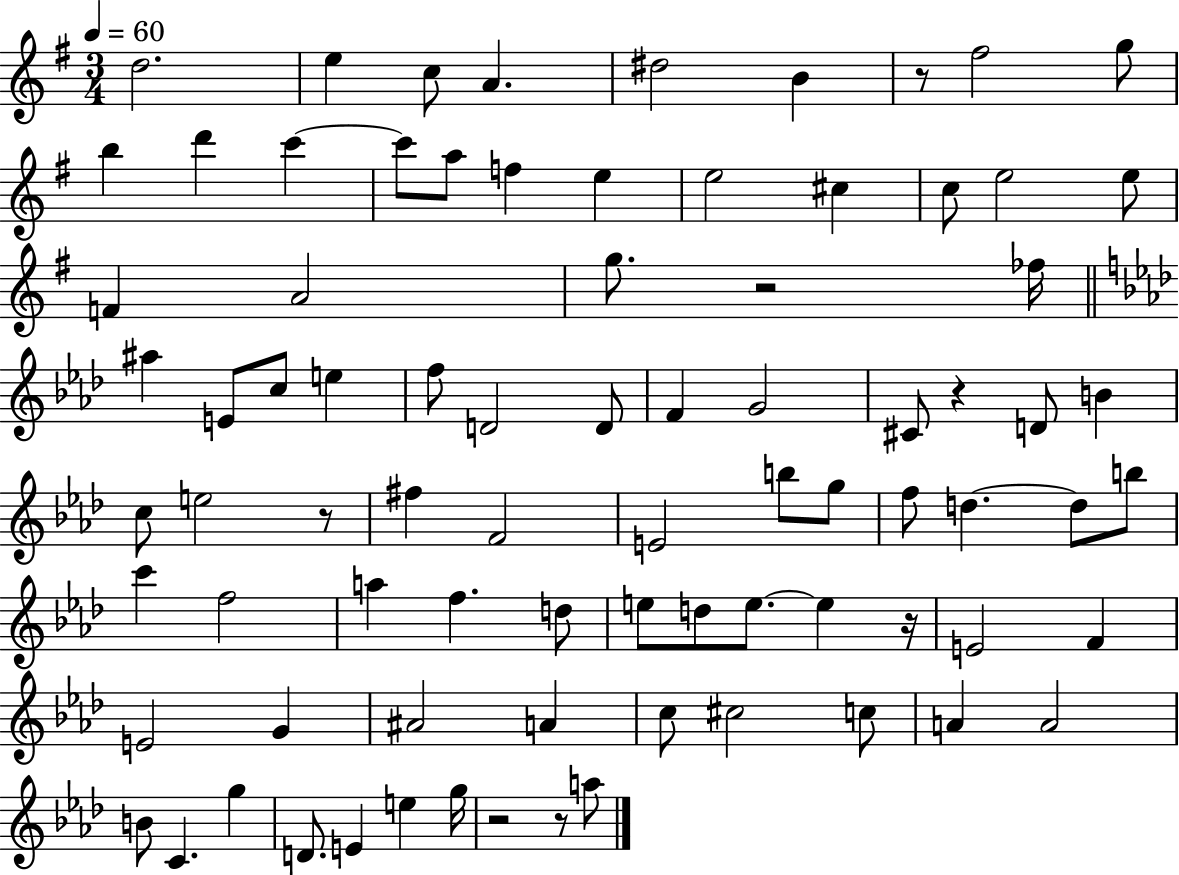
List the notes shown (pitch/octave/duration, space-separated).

D5/h. E5/q C5/e A4/q. D#5/h B4/q R/e F#5/h G5/e B5/q D6/q C6/q C6/e A5/e F5/q E5/q E5/h C#5/q C5/e E5/h E5/e F4/q A4/h G5/e. R/h Fb5/s A#5/q E4/e C5/e E5/q F5/e D4/h D4/e F4/q G4/h C#4/e R/q D4/e B4/q C5/e E5/h R/e F#5/q F4/h E4/h B5/e G5/e F5/e D5/q. D5/e B5/e C6/q F5/h A5/q F5/q. D5/e E5/e D5/e E5/e. E5/q R/s E4/h F4/q E4/h G4/q A#4/h A4/q C5/e C#5/h C5/e A4/q A4/h B4/e C4/q. G5/q D4/e. E4/q E5/q G5/s R/h R/e A5/e